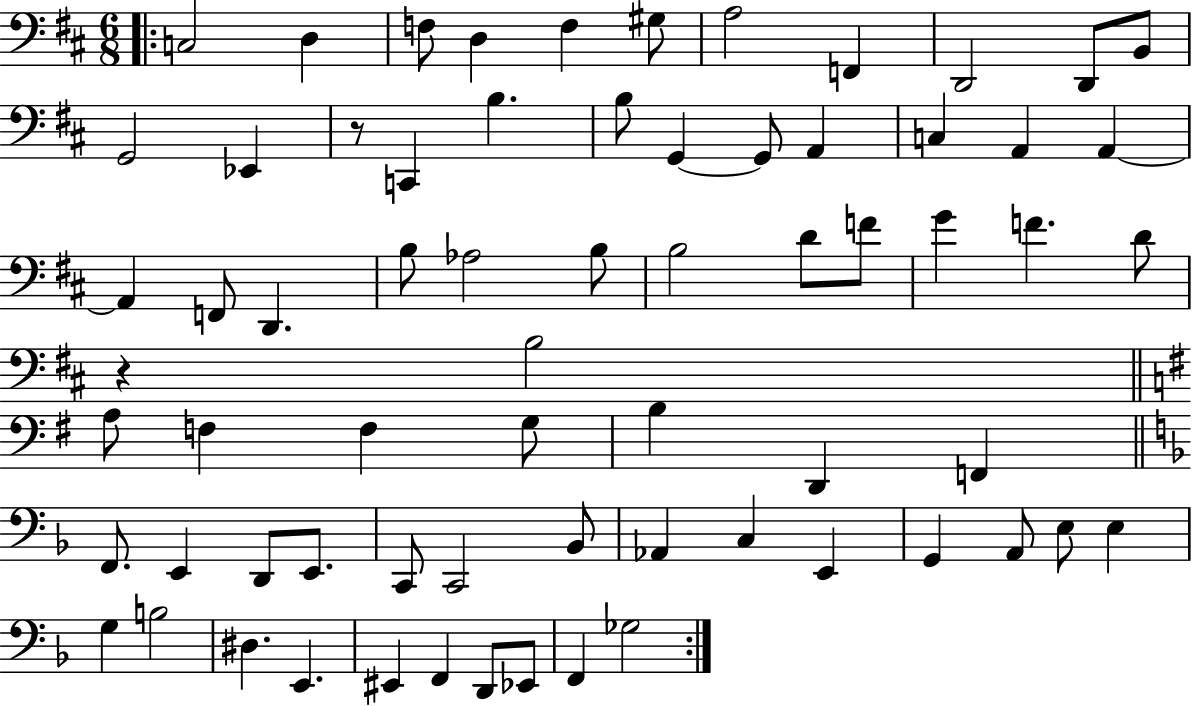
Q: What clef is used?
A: bass